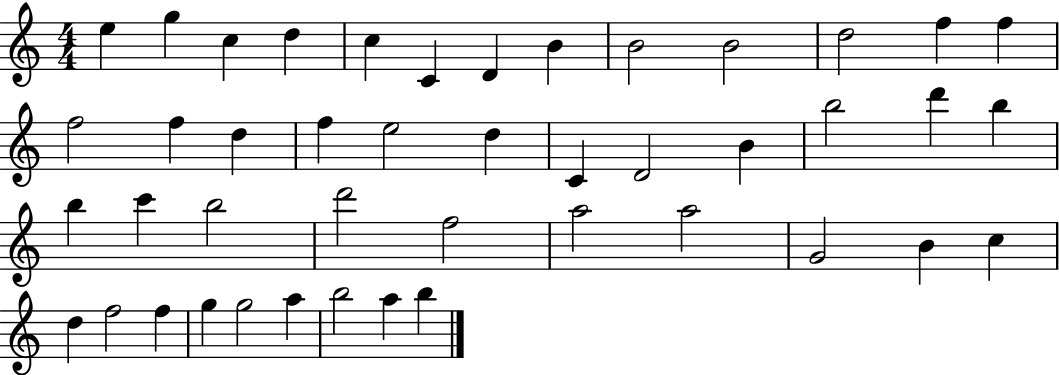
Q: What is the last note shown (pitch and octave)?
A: B5